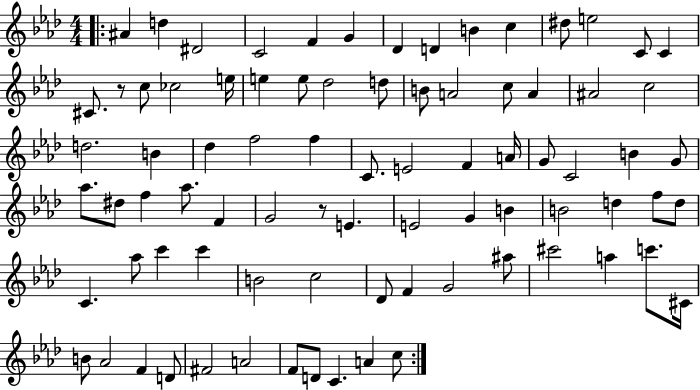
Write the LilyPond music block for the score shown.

{
  \clef treble
  \numericTimeSignature
  \time 4/4
  \key aes \major
  \repeat volta 2 { \bar ".|:" ais'4 d''4 dis'2 | c'2 f'4 g'4 | des'4 d'4 b'4 c''4 | dis''8 e''2 c'8 c'4 | \break cis'8. r8 c''8 ces''2 e''16 | e''4 e''8 des''2 d''8 | b'8 a'2 c''8 a'4 | ais'2 c''2 | \break d''2. b'4 | des''4 f''2 f''4 | c'8. e'2 f'4 a'16 | g'8 c'2 b'4 g'8 | \break aes''8. dis''8 f''4 aes''8. f'4 | g'2 r8 e'4. | e'2 g'4 b'4 | b'2 d''4 f''8 d''8 | \break c'4. aes''8 c'''4 c'''4 | b'2 c''2 | des'8 f'4 g'2 ais''8 | cis'''2 a''4 c'''8. cis'16 | \break b'8 aes'2 f'4 d'8 | fis'2 a'2 | f'8 d'8 c'4. a'4 c''8 | }
}